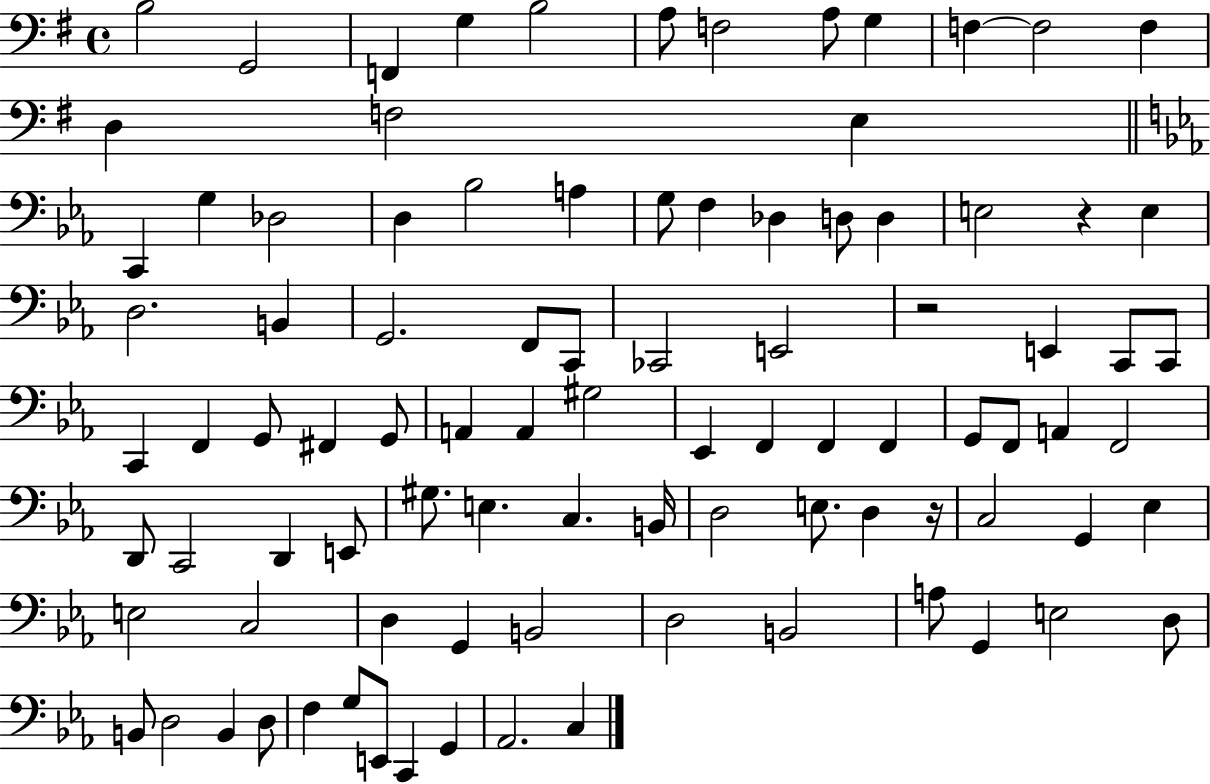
B3/h G2/h F2/q G3/q B3/h A3/e F3/h A3/e G3/q F3/q F3/h F3/q D3/q F3/h E3/q C2/q G3/q Db3/h D3/q Bb3/h A3/q G3/e F3/q Db3/q D3/e D3/q E3/h R/q E3/q D3/h. B2/q G2/h. F2/e C2/e Cb2/h E2/h R/h E2/q C2/e C2/e C2/q F2/q G2/e F#2/q G2/e A2/q A2/q G#3/h Eb2/q F2/q F2/q F2/q G2/e F2/e A2/q F2/h D2/e C2/h D2/q E2/e G#3/e. E3/q. C3/q. B2/s D3/h E3/e. D3/q R/s C3/h G2/q Eb3/q E3/h C3/h D3/q G2/q B2/h D3/h B2/h A3/e G2/q E3/h D3/e B2/e D3/h B2/q D3/e F3/q G3/e E2/e C2/q G2/q Ab2/h. C3/q